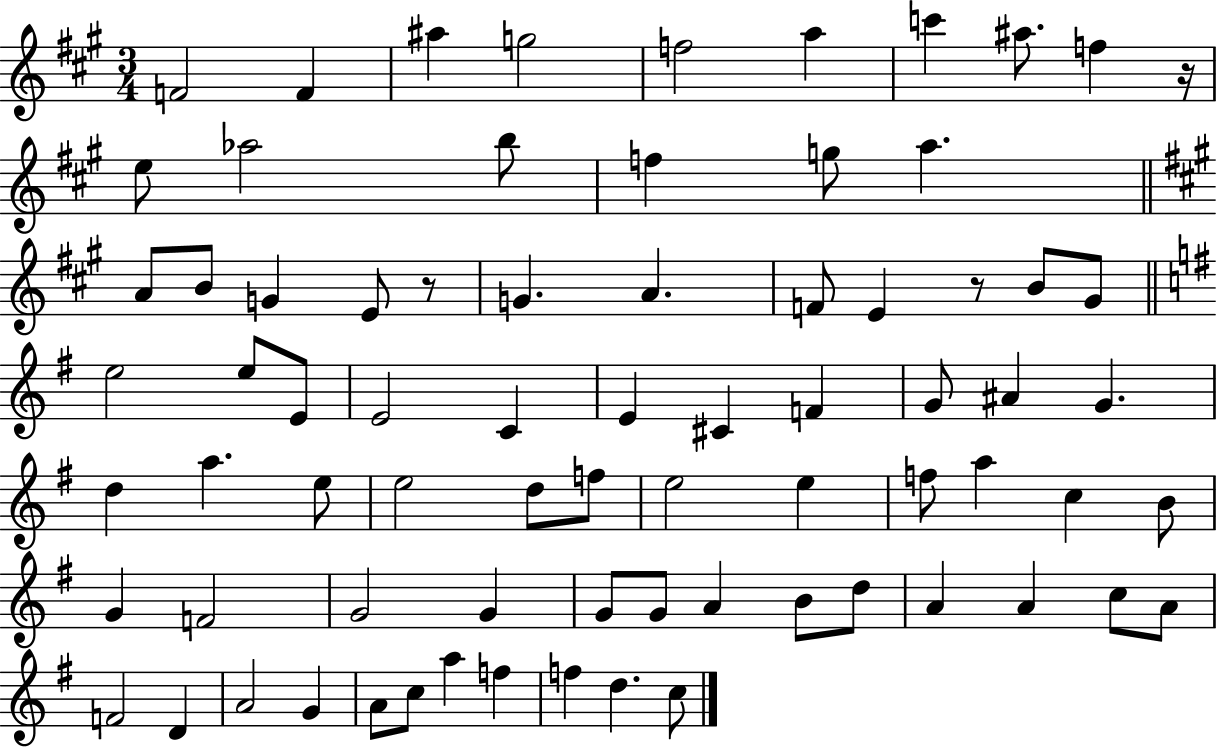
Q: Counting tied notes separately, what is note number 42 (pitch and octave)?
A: F5